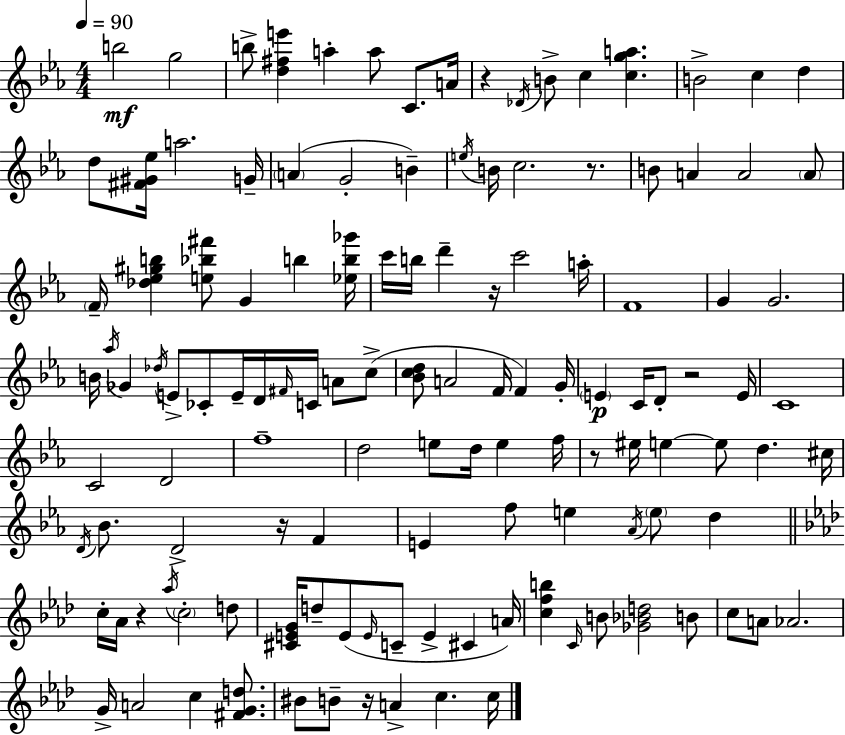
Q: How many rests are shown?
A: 8